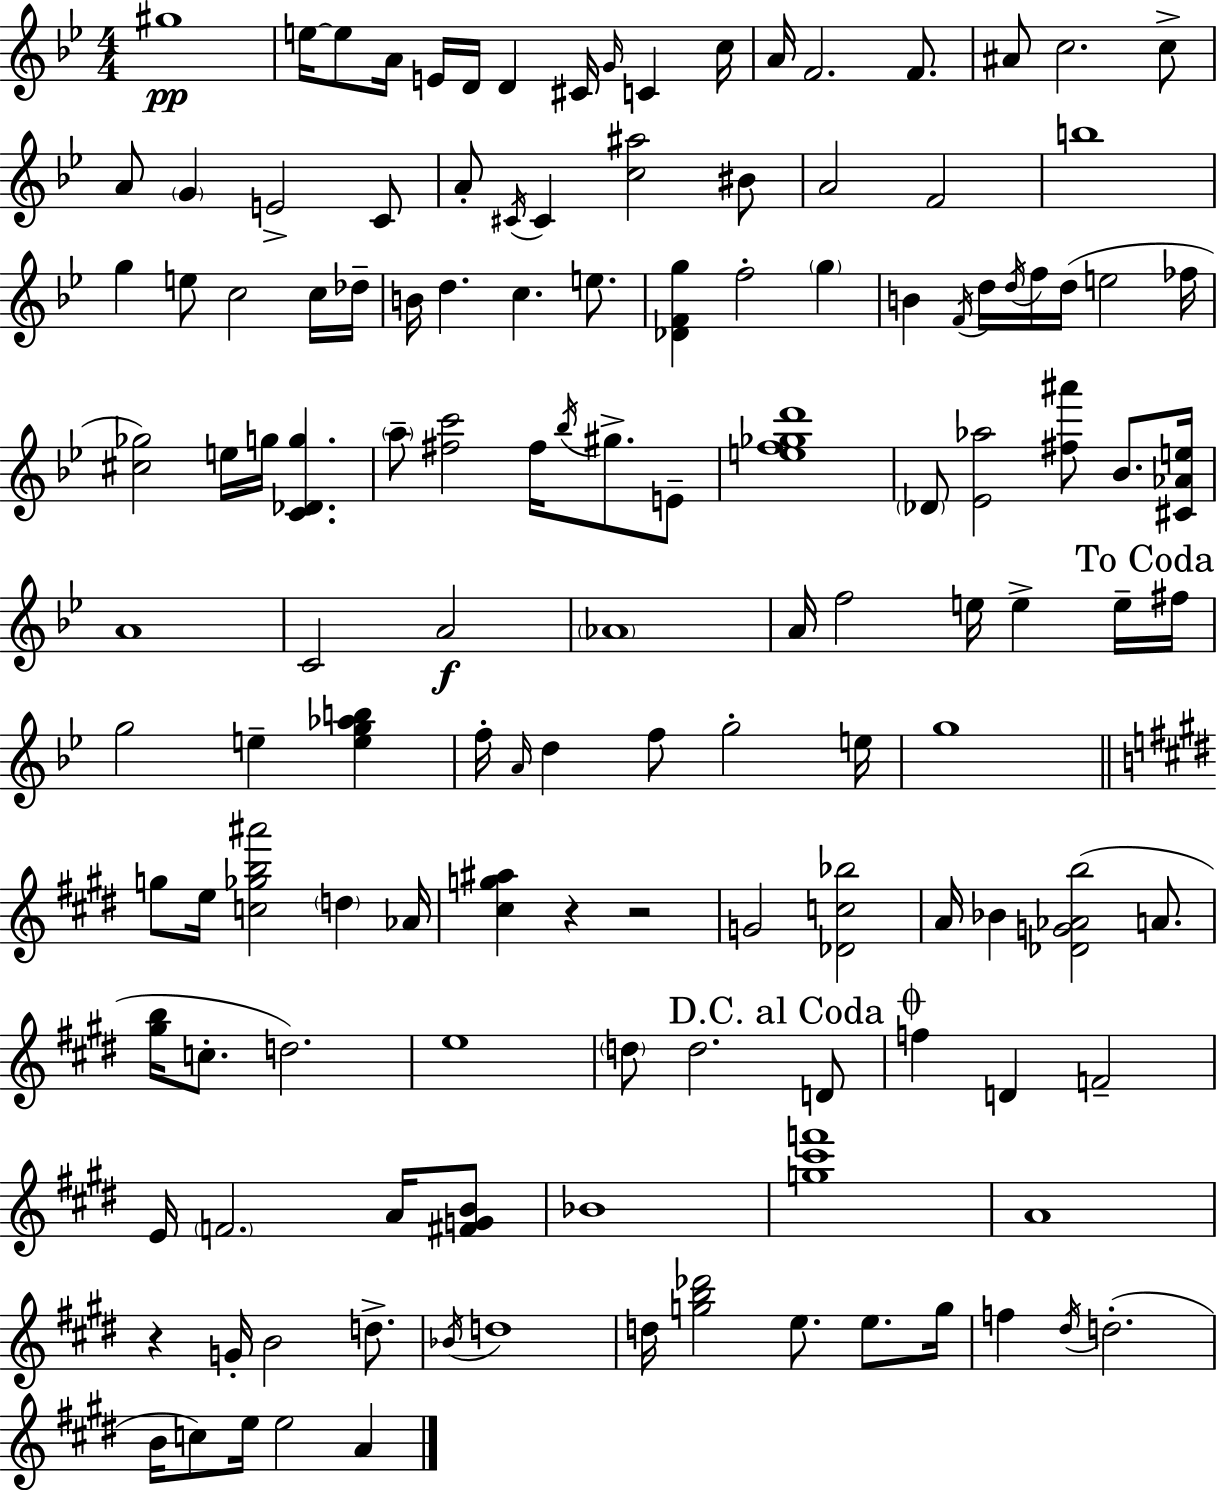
{
  \clef treble
  \numericTimeSignature
  \time 4/4
  \key bes \major
  gis''1\pp | e''16~ e''8 a'16 e'16 d'16 d'4 cis'16 \grace { g'16 } c'4 c''16 | a'16 f'2. f'8. | ais'8 c''2. c''8-> | \break a'8 \parenthesize g'4 e'2-> c'8 | a'8-. \acciaccatura { cis'16 } cis'4 <c'' ais''>2 bis'8 | a'2 f'2 | b''1 | \break g''4 e''8 c''2 c''16 des''16-- | b'16 d''4. c''4. e''8. | <des' f' g''>4 f''2-. \parenthesize g''4 | b'4 \acciaccatura { f'16 } d''16 \acciaccatura { d''16 } f''16 d''16( e''2 fes''16 | \break <cis'' ges''>2) e''16 g''16 <c' des' g''>4. | \parenthesize a''8-- <fis'' c'''>2 fis''16 \acciaccatura { bes''16 } gis''8.-> e'8-- | <e'' f'' ges'' d'''>1 | \parenthesize des'8 <ees' aes''>2 <fis'' ais'''>8 bes'8. <cis' aes' e''>16 | \break a'1 | c'2 a'2\f | \parenthesize aes'1 | a'16 f''2 e''16 e''4-> e''16-- fis''16 | \break \once \override Score.RehearsalMark.break-visibility = #begin-of-line-invisible \once \override Score.RehearsalMark.self-alignment-X = #RIGHT \mark "To Coda" g''2 e''4-- <e'' g'' aes'' b''>4 | f''16-. \grace { a'16 } d''4 f''8 g''2-. e''16 | g''1 | \bar "||" \break \key e \major g''8 e''16 <c'' ges'' b'' ais'''>2 \parenthesize d''4 aes'16 | <cis'' g'' ais''>4 r4 r2 | g'2 <des' c'' bes''>2 | a'16 bes'4 <des' g' aes' b''>2( a'8. | \break <gis'' b''>16 c''8.-. d''2.) | e''1 | \parenthesize d''8 d''2. d'8 | \once \override Score.RehearsalMark.break-visibility = #begin-of-line-invisible \once \override Score.RehearsalMark.self-alignment-X = #RIGHT \mark "D.C. al Coda" <>^\markup { \musicglyph "scripts.coda" } f''4 d'4 f'2-- | \break e'16 \parenthesize f'2. a'16 <fis' g' b'>8 | bes'1 | <g'' cis''' f'''>1 | a'1 | \break r4 g'16-. b'2 d''8.-> | \acciaccatura { bes'16 } d''1 | d''16 <g'' b'' des'''>2 e''8. e''8. g''16 | f''4 \acciaccatura { dis''16 } d''2.-.( | \break b'16 c''8) e''16 e''2 a'4 | \bar "|."
}